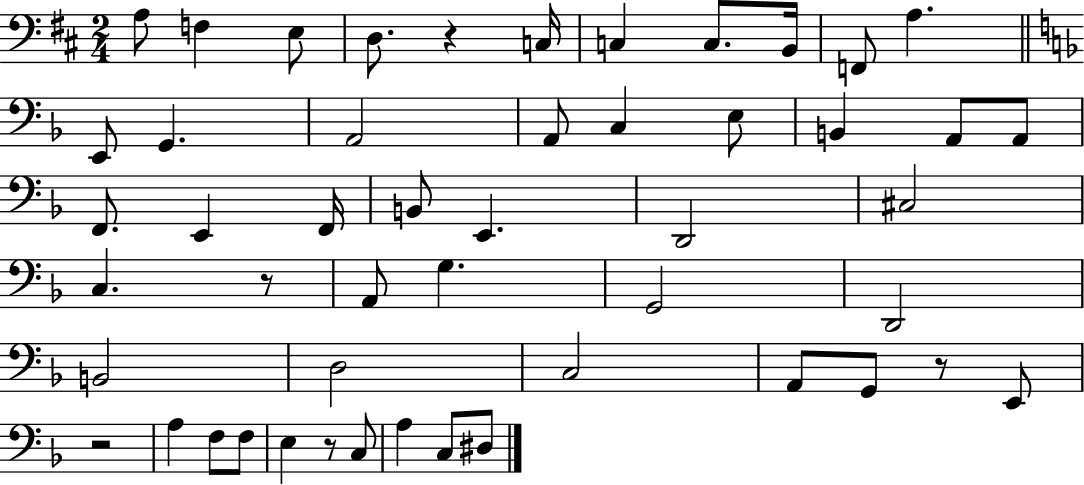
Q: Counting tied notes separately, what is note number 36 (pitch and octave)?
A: G2